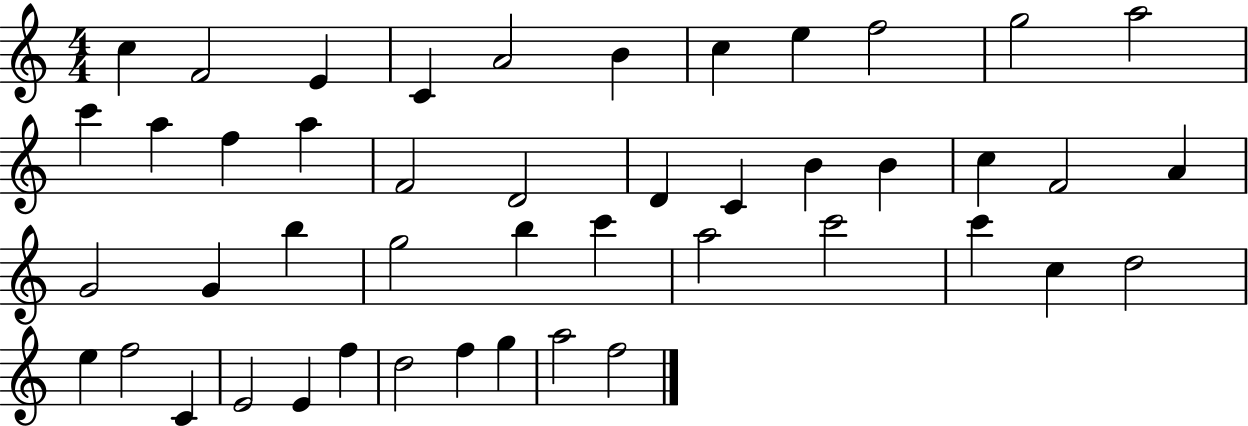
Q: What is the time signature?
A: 4/4